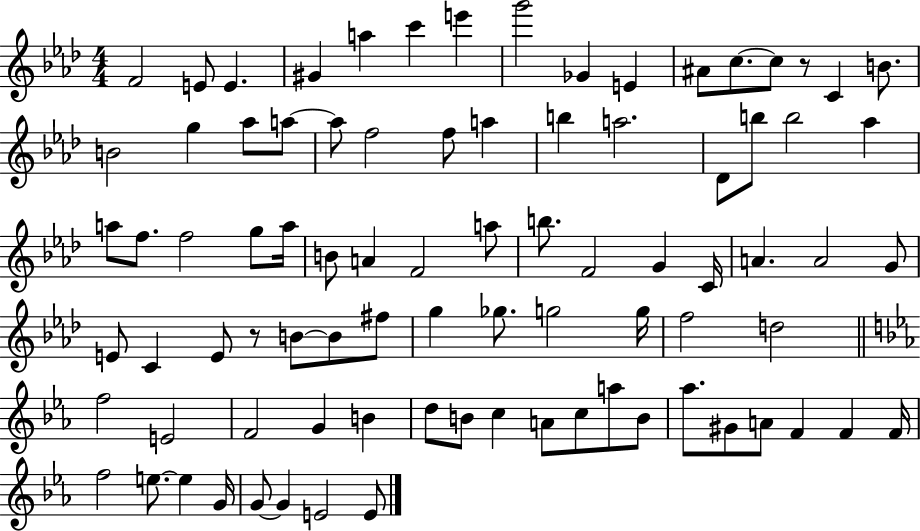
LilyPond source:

{
  \clef treble
  \numericTimeSignature
  \time 4/4
  \key aes \major
  f'2 e'8 e'4. | gis'4 a''4 c'''4 e'''4 | g'''2 ges'4 e'4 | ais'8 c''8.~ c''8 r8 c'4 b'8. | \break b'2 g''4 aes''8 a''8~ | a''8 f''2 f''8 a''4 | b''4 a''2. | des'8 b''8 b''2 aes''4 | \break a''8 f''8. f''2 g''8 a''16 | b'8 a'4 f'2 a''8 | b''8. f'2 g'4 c'16 | a'4. a'2 g'8 | \break e'8 c'4 e'8 r8 b'8~ b'8 fis''8 | g''4 ges''8. g''2 g''16 | f''2 d''2 | \bar "||" \break \key ees \major f''2 e'2 | f'2 g'4 b'4 | d''8 b'8 c''4 a'8 c''8 a''8 b'8 | aes''8. gis'8 a'8 f'4 f'4 f'16 | \break f''2 e''8.~ e''4 g'16 | g'8~ g'4 e'2 e'8 | \bar "|."
}